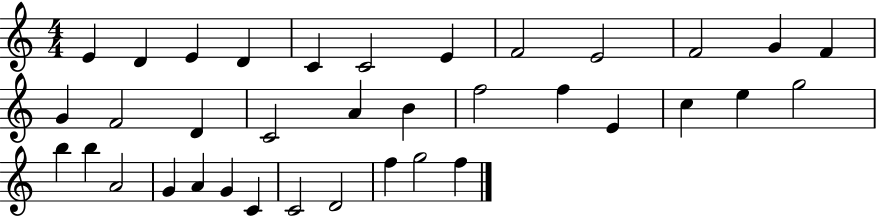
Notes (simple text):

E4/q D4/q E4/q D4/q C4/q C4/h E4/q F4/h E4/h F4/h G4/q F4/q G4/q F4/h D4/q C4/h A4/q B4/q F5/h F5/q E4/q C5/q E5/q G5/h B5/q B5/q A4/h G4/q A4/q G4/q C4/q C4/h D4/h F5/q G5/h F5/q